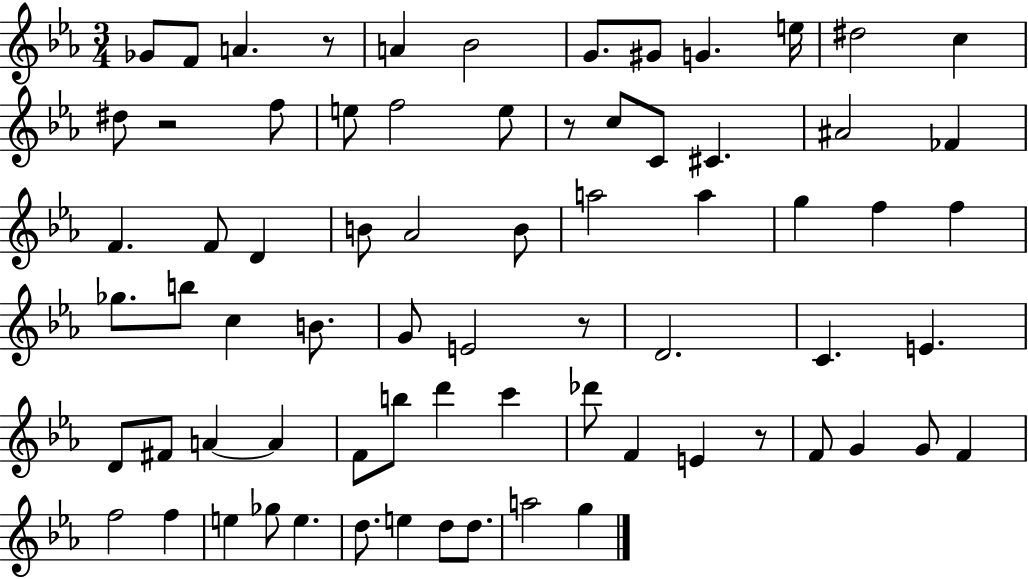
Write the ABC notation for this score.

X:1
T:
M:3/4
L:1/8
K:Eb
_G F =A3 z | =A2 B4 | G3/2 ^G =G3 =e/2 | ^d4 c2 |
^d z4 f | =e f4 =e | z c C ^C3 | ^A4 _F2 |
F3 F D2 | =B A4 =B | =a4 =a2 | g2 f2 f2 |
_g3/2 =b c2 =B3/2 | G =E4 z | D6 | C3 =E3 |
D ^F =A2- =A2 | F =b d'2 c'2 | _d' F2 =E2 z | F G2 G F2 |
f4 f2 | =e2 _g =e3 | d3/2 =e2 d d3/2 | =a4 g2 |]